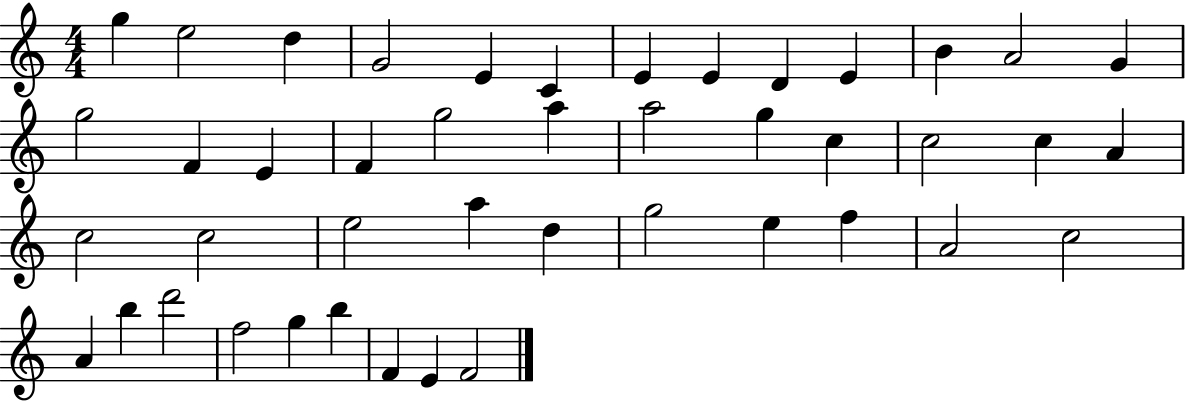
{
  \clef treble
  \numericTimeSignature
  \time 4/4
  \key c \major
  g''4 e''2 d''4 | g'2 e'4 c'4 | e'4 e'4 d'4 e'4 | b'4 a'2 g'4 | \break g''2 f'4 e'4 | f'4 g''2 a''4 | a''2 g''4 c''4 | c''2 c''4 a'4 | \break c''2 c''2 | e''2 a''4 d''4 | g''2 e''4 f''4 | a'2 c''2 | \break a'4 b''4 d'''2 | f''2 g''4 b''4 | f'4 e'4 f'2 | \bar "|."
}